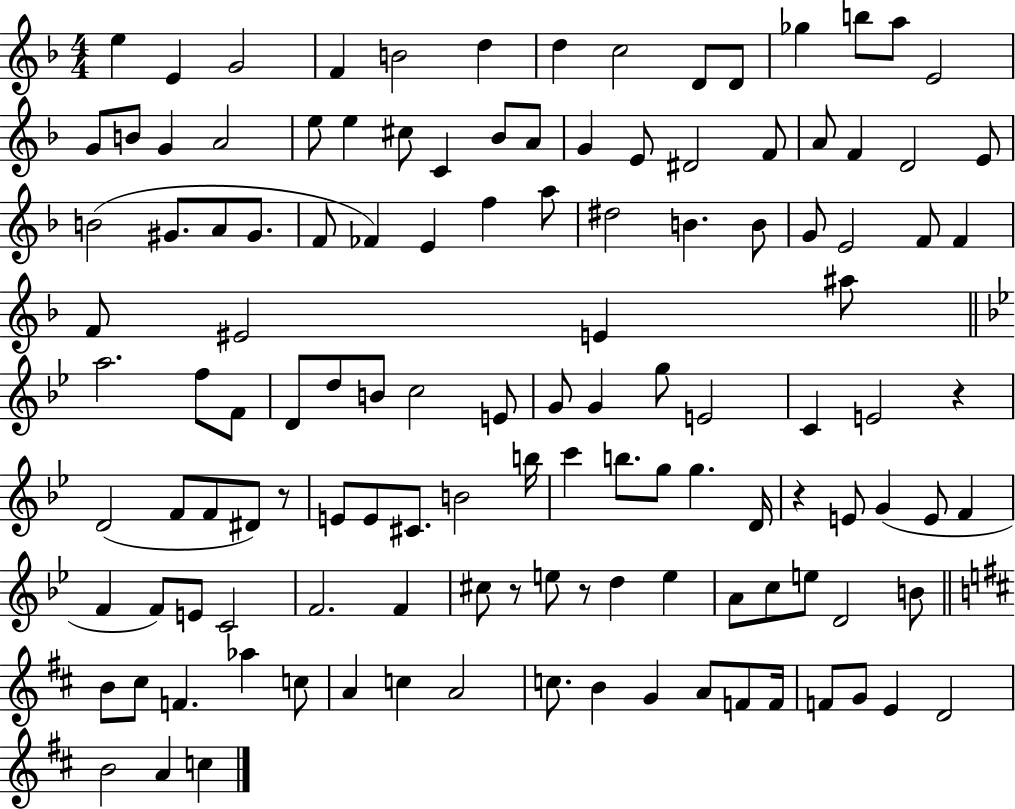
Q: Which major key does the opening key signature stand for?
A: F major